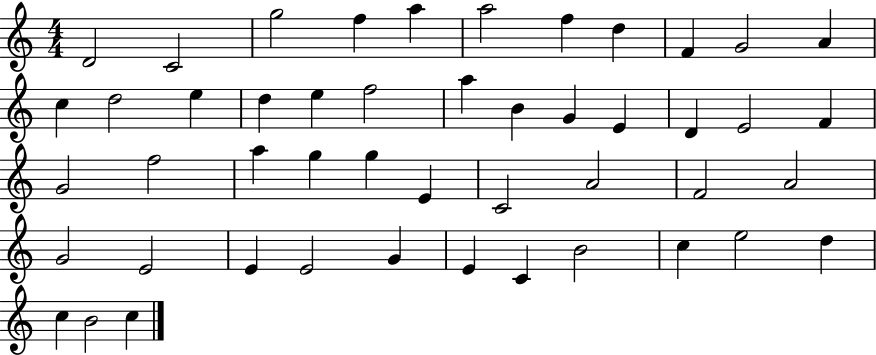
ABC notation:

X:1
T:
M:4/4
L:1/8
K:C
D4 C4 | g4 f2 a2 | a4 f2 d2 | F2 G4 A2 |
c2 d4 e2 | d2 e2 f4 | a2 B2 G2 E2 | D2 E4 F2 |
G4 f4 | a2 g2 g2 E2 | C4 A4 | F4 A4 |
G4 E4 | E2 E4 G2 | E2 C2 B4 | c2 e4 d2 |
c2 B4 c2 |]